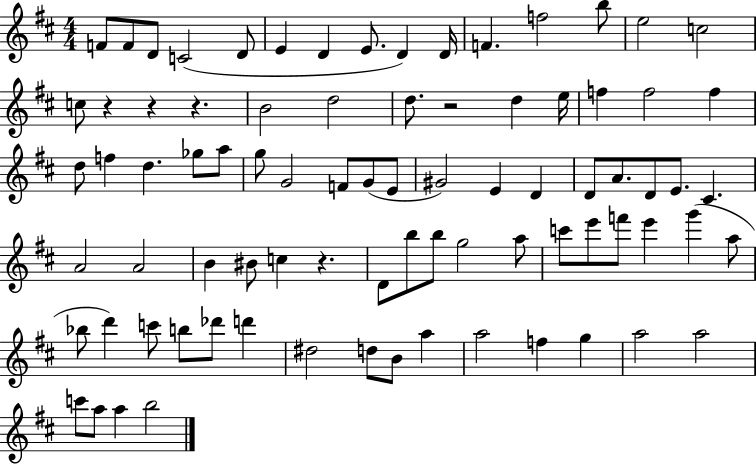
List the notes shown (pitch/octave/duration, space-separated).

F4/e F4/e D4/e C4/h D4/e E4/q D4/q E4/e. D4/q D4/s F4/q. F5/h B5/e E5/h C5/h C5/e R/q R/q R/q. B4/h D5/h D5/e. R/h D5/q E5/s F5/q F5/h F5/q D5/e F5/q D5/q. Gb5/e A5/e G5/e G4/h F4/e G4/e E4/e G#4/h E4/q D4/q D4/e A4/e. D4/e E4/e. C#4/q. A4/h A4/h B4/q B#4/e C5/q R/q. D4/e B5/e B5/e G5/h A5/e C6/e E6/e F6/e E6/q G6/q A5/e Bb5/e D6/q C6/e B5/e Db6/e D6/q D#5/h D5/e B4/e A5/q A5/h F5/q G5/q A5/h A5/h C6/e A5/e A5/q B5/h